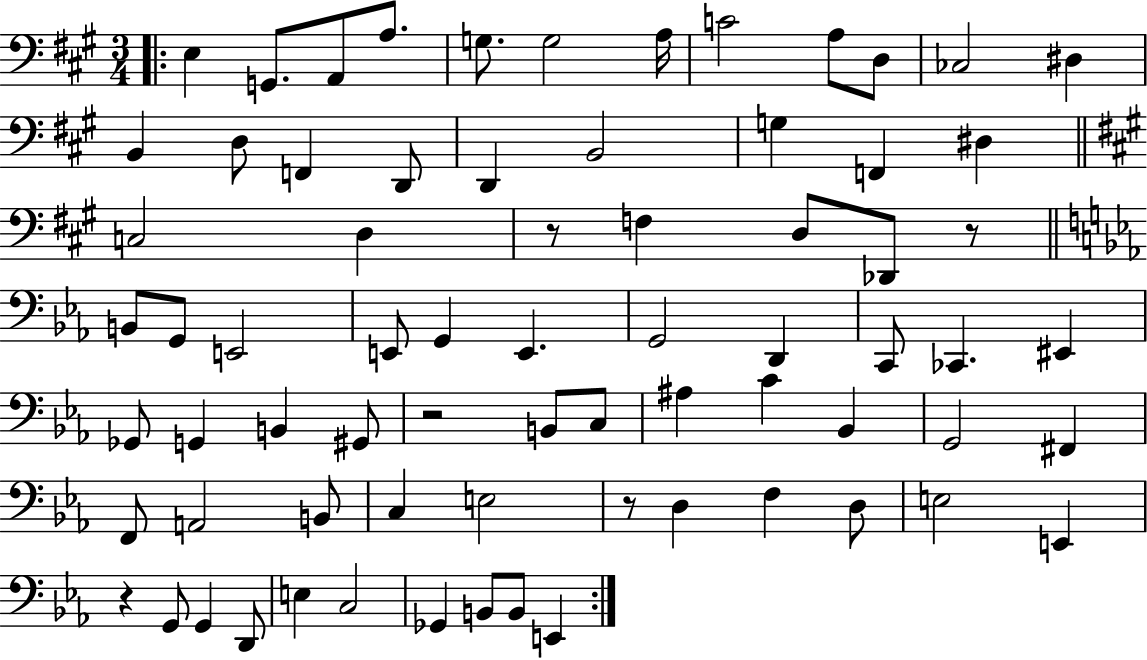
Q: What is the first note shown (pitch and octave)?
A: E3